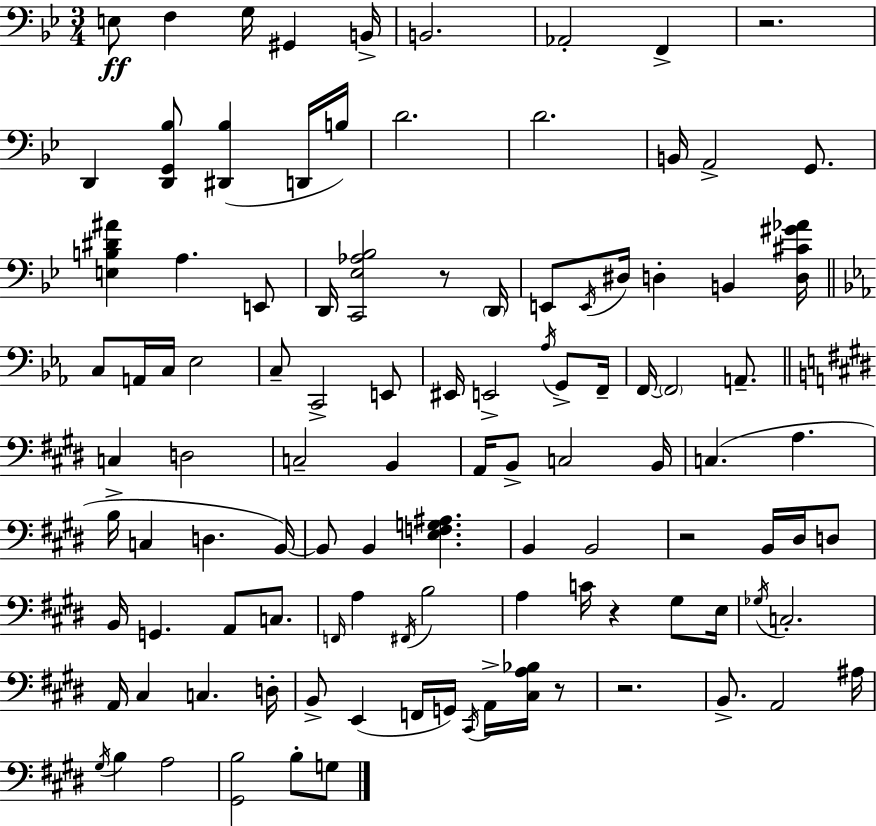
E3/e F3/q G3/s G#2/q B2/s B2/h. Ab2/h F2/q R/h. D2/q [D2,G2,Bb3]/e [D#2,Bb3]/q D2/s B3/s D4/h. D4/h. B2/s A2/h G2/e. [E3,B3,D#4,A#4]/q A3/q. E2/e D2/s [C2,Eb3,Ab3,Bb3]/h R/e D2/s E2/e {E2/s} D#3/s D3/q B2/q [D3,C#4,G#4,Ab4]/s C3/e A2/s C3/s Eb3/h C3/e C2/h E2/e E#2/s E2/h {Ab3/s} G2/e F2/s F2/s F2/h A2/e. C3/q D3/h C3/h B2/q A2/s B2/e C3/h B2/s C3/q. A3/q. B3/s C3/q D3/q. B2/s B2/e B2/q [E3,F3,G3,A#3]/q. B2/q B2/h R/h B2/s D#3/s D3/e B2/s G2/q. A2/e C3/e. {F2/s} A3/q {F#2/s} B3/h A3/q C4/s R/q G#3/e E3/s {Gb3/s} C3/h. A2/s C#3/q C3/q. D3/s B2/e E2/q F2/s G2/s {C#2/s} A2/s [C#3,A3,Bb3]/s R/e R/h. B2/e. A2/h A#3/s {G#3/s} B3/q A3/h [G#2,B3]/h B3/e G3/e